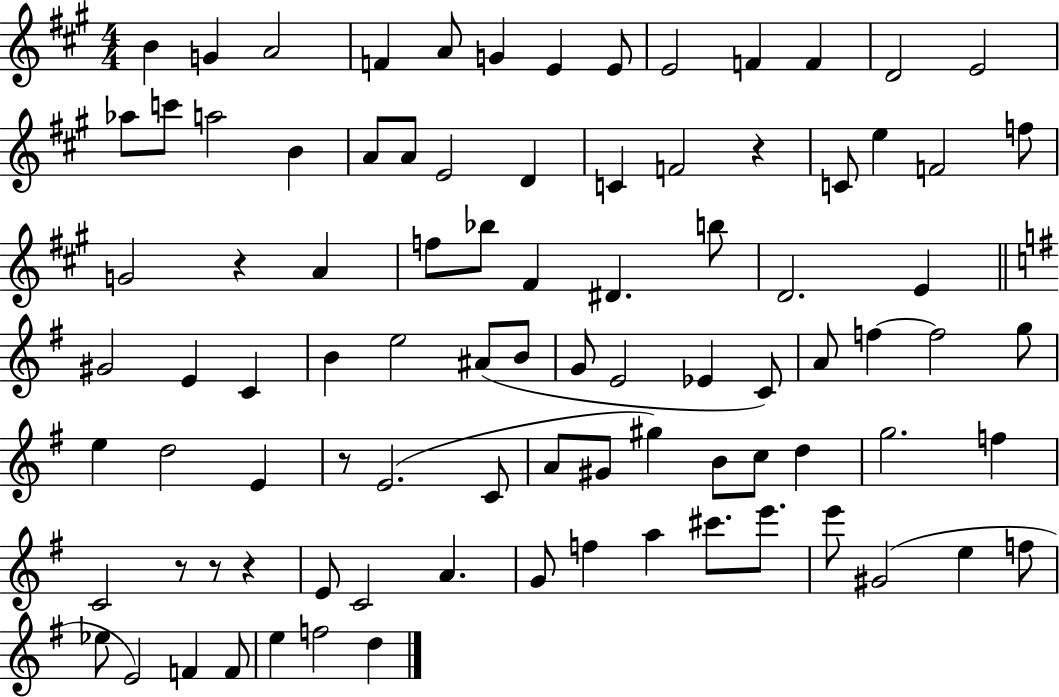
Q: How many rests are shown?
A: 6